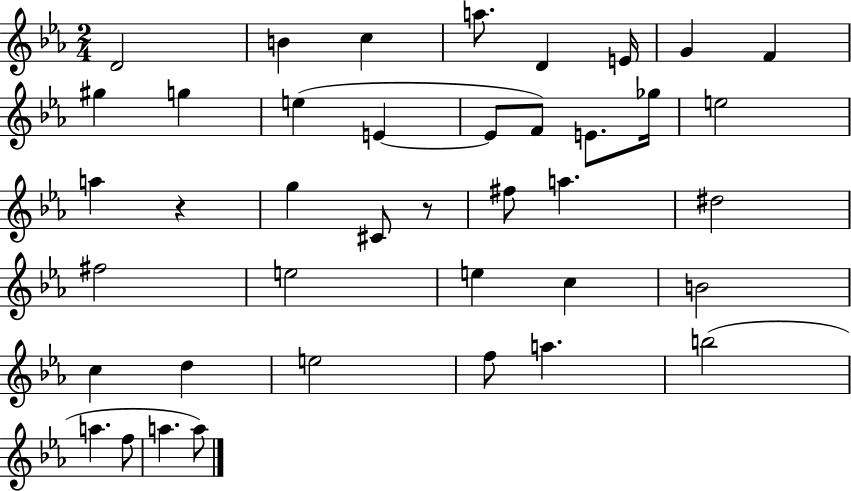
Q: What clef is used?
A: treble